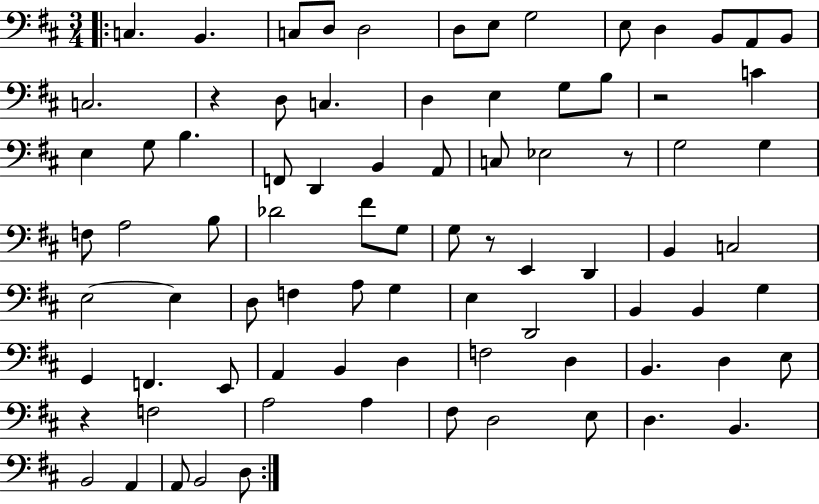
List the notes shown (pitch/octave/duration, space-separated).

C3/q. B2/q. C3/e D3/e D3/h D3/e E3/e G3/h E3/e D3/q B2/e A2/e B2/e C3/h. R/q D3/e C3/q. D3/q E3/q G3/e B3/e R/h C4/q E3/q G3/e B3/q. F2/e D2/q B2/q A2/e C3/e Eb3/h R/e G3/h G3/q F3/e A3/h B3/e Db4/h F#4/e G3/e G3/e R/e E2/q D2/q B2/q C3/h E3/h E3/q D3/e F3/q A3/e G3/q E3/q D2/h B2/q B2/q G3/q G2/q F2/q. E2/e A2/q B2/q D3/q F3/h D3/q B2/q. D3/q E3/e R/q F3/h A3/h A3/q F#3/e D3/h E3/e D3/q. B2/q. B2/h A2/q A2/e B2/h D3/e